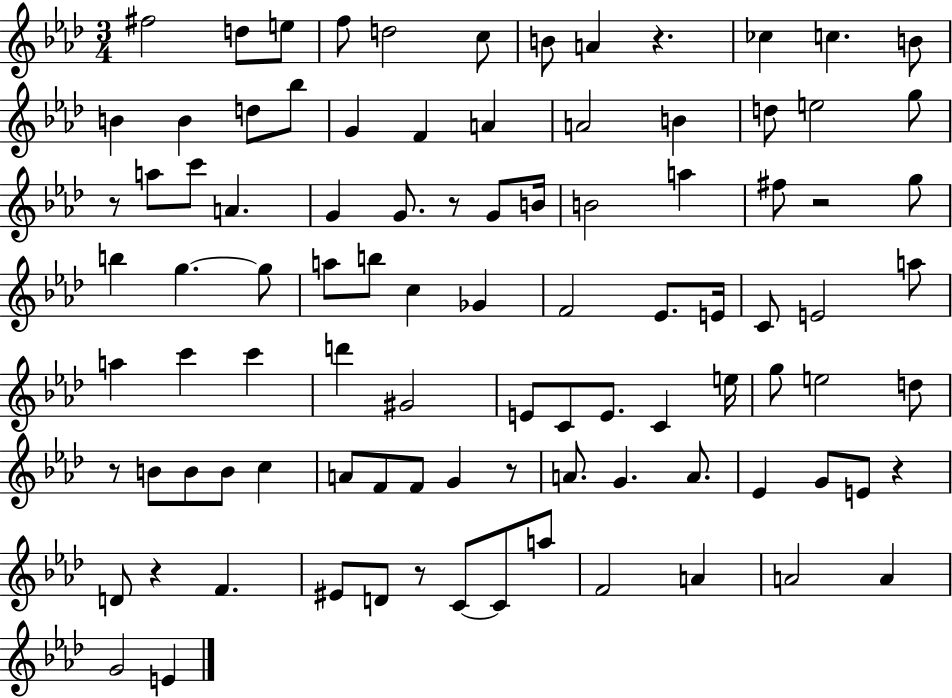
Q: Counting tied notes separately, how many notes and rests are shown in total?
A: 96